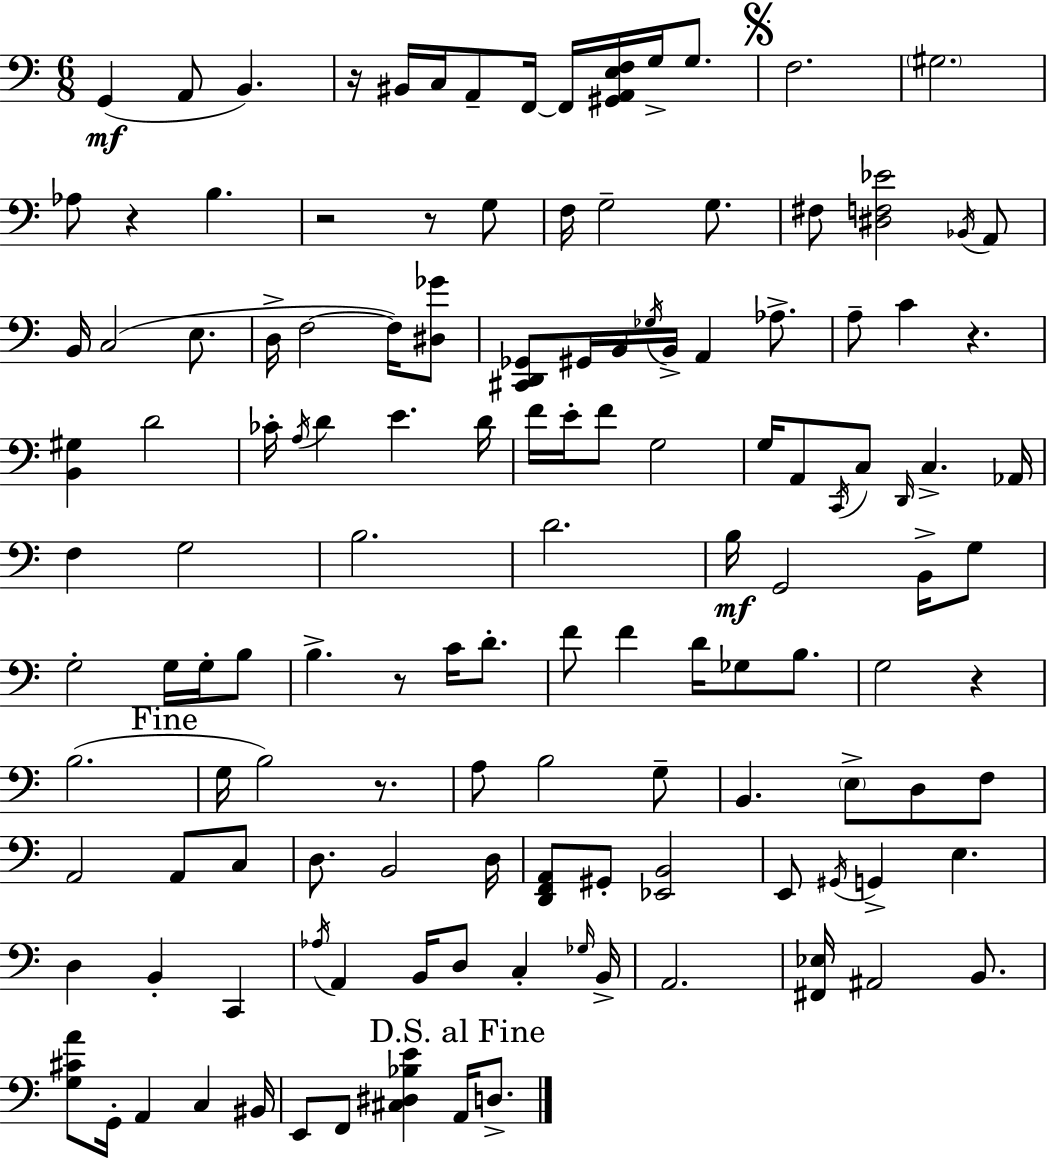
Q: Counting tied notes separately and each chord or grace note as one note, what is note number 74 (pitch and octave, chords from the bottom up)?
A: F4